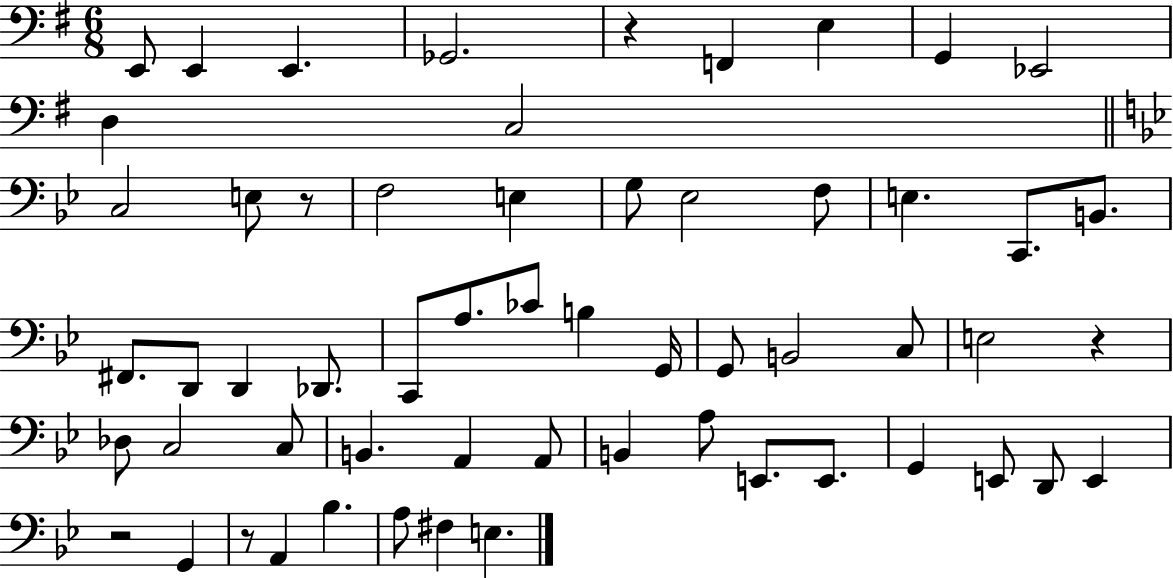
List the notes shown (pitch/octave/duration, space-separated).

E2/e E2/q E2/q. Gb2/h. R/q F2/q E3/q G2/q Eb2/h D3/q C3/h C3/h E3/e R/e F3/h E3/q G3/e Eb3/h F3/e E3/q. C2/e. B2/e. F#2/e. D2/e D2/q Db2/e. C2/e A3/e. Cb4/e B3/q G2/s G2/e B2/h C3/e E3/h R/q Db3/e C3/h C3/e B2/q. A2/q A2/e B2/q A3/e E2/e. E2/e. G2/q E2/e D2/e E2/q R/h G2/q R/e A2/q Bb3/q. A3/e F#3/q E3/q.